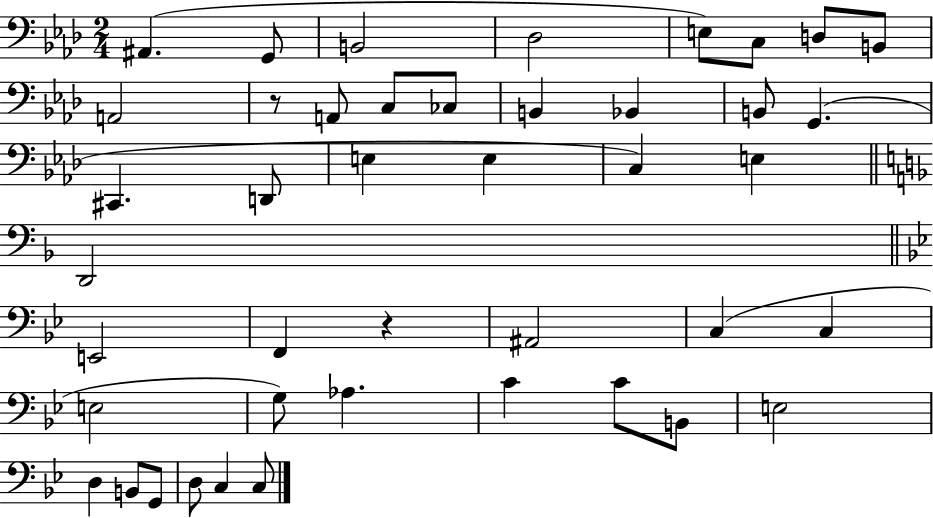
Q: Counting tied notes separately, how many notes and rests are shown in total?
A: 43